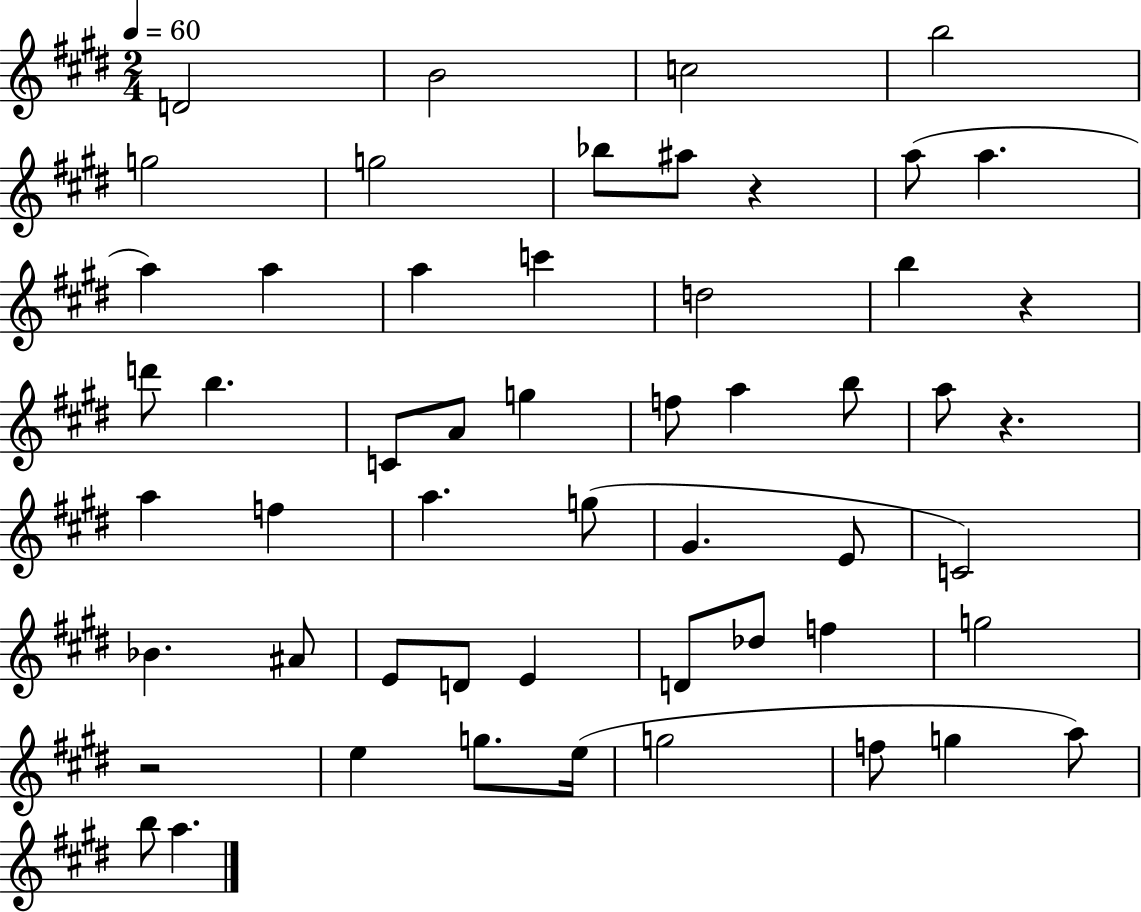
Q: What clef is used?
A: treble